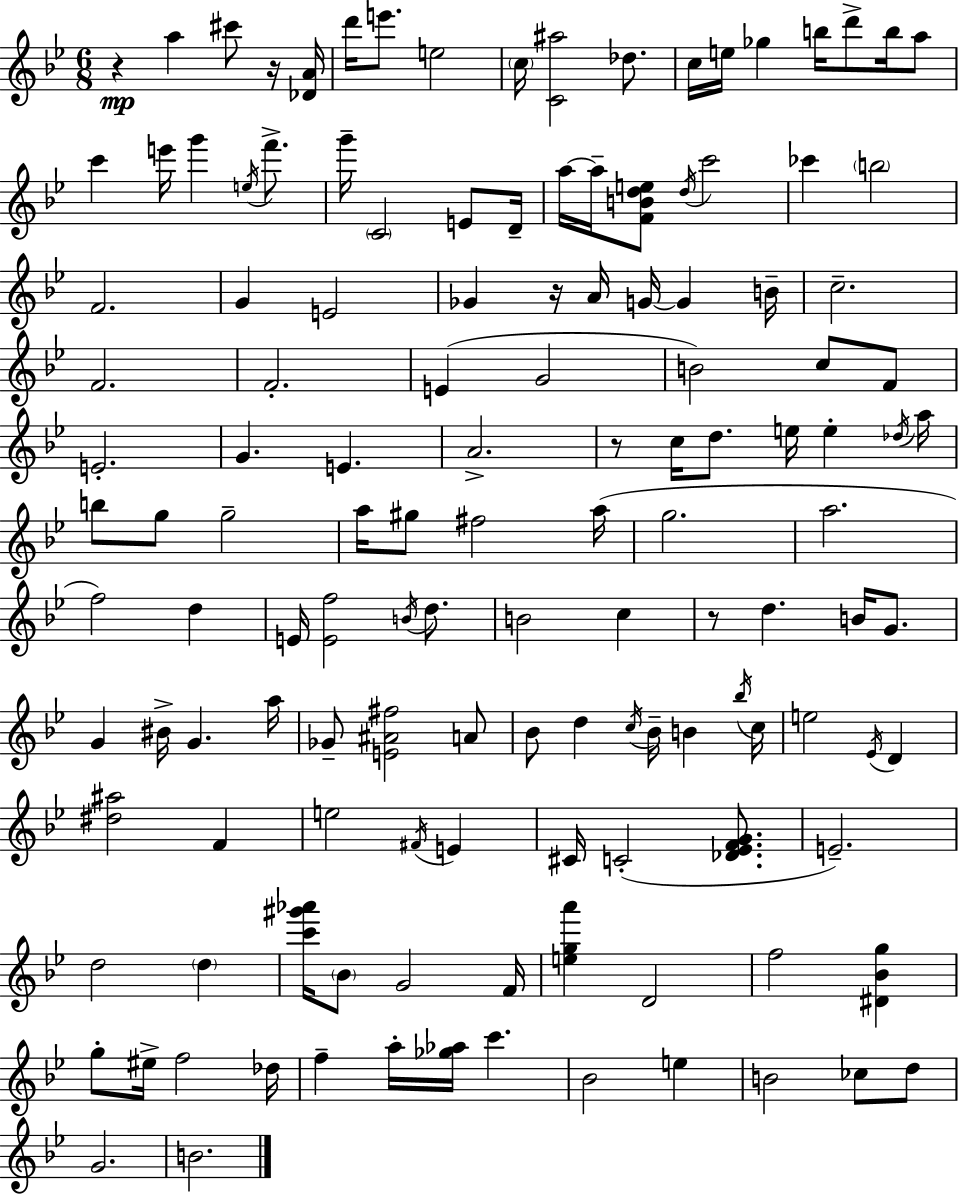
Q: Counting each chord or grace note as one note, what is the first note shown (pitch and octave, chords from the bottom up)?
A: A5